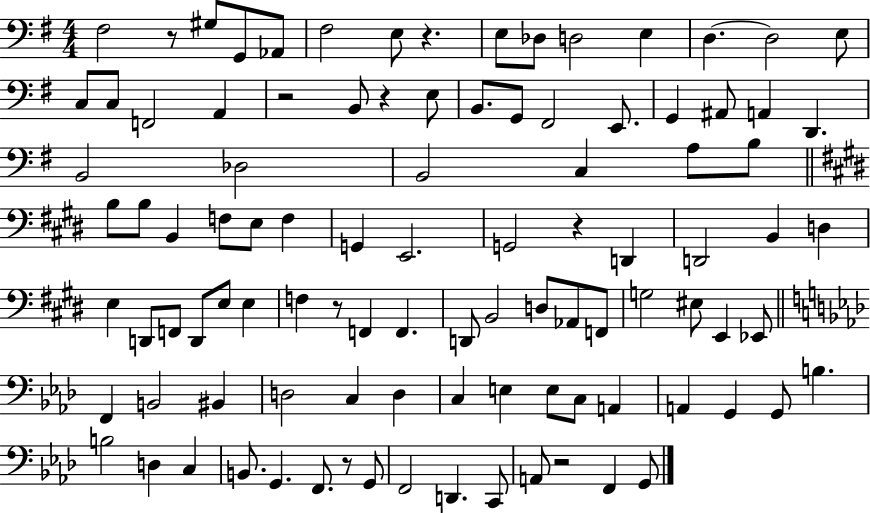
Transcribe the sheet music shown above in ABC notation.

X:1
T:
M:4/4
L:1/8
K:G clef=bass
F,4 z ^G, =G,, _A,, | F,4 E, z3 | E, _D, =D,4 E,2 | D,3- D,4 E, |
C, C, =F,,4 A,,2 | z4 B,, z2 E, | B,,3/2 G,, F,,4 E,,3/2 | G,,2 ^A,, =A,,2 D,,3 |
B,,4 _D,4 | B,,4 C,2 A, B, ||
K:E clef=bass
B, B, B,,2 =F, E, =F,2 | =G,,2 E,,6 | =G,,4 z2 =D,,2 | =D,,4 B,,2 =D,2 |
E,2 =D,, =F,, =D,, E, E,2 | =F,2 z =F,,2 =F,,3 | =D,, B,,4 =D, _A,, =F,, | =G,4 ^E, =E,,2 _E,, ||
K:Ab clef=bass
F,,2 =B,,4 ^B,,2 | =D,4 C,2 =D,2 | C,2 =E,2 =E, C, =A,,2 | =A,,2 G,,2 G,, =B,3 |
=B,4 =D,2 C,2 | =B,,3/2 G,,3 F,,3/2 z G,, | F,,4 =D,,3 C,, | =A,, z4 F,,2 G,, |]